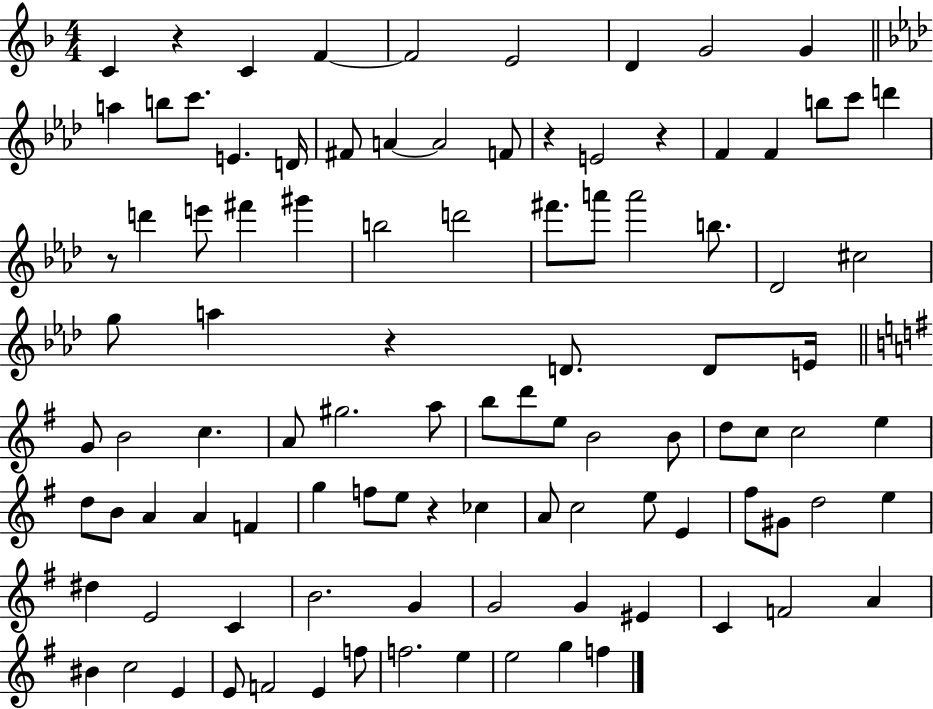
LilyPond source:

{
  \clef treble
  \numericTimeSignature
  \time 4/4
  \key f \major
  c'4 r4 c'4 f'4~ | f'2 e'2 | d'4 g'2 g'4 | \bar "||" \break \key f \minor a''4 b''8 c'''8. e'4. d'16 | fis'8 a'4~ a'2 f'8 | r4 e'2 r4 | f'4 f'4 b''8 c'''8 d'''4 | \break r8 d'''4 e'''8 fis'''4 gis'''4 | b''2 d'''2 | fis'''8. a'''8 a'''2 b''8. | des'2 cis''2 | \break g''8 a''4 r4 d'8. d'8 e'16 | \bar "||" \break \key e \minor g'8 b'2 c''4. | a'8 gis''2. a''8 | b''8 d'''8 e''8 b'2 b'8 | d''8 c''8 c''2 e''4 | \break d''8 b'8 a'4 a'4 f'4 | g''4 f''8 e''8 r4 ces''4 | a'8 c''2 e''8 e'4 | fis''8 gis'8 d''2 e''4 | \break dis''4 e'2 c'4 | b'2. g'4 | g'2 g'4 eis'4 | c'4 f'2 a'4 | \break bis'4 c''2 e'4 | e'8 f'2 e'4 f''8 | f''2. e''4 | e''2 g''4 f''4 | \break \bar "|."
}